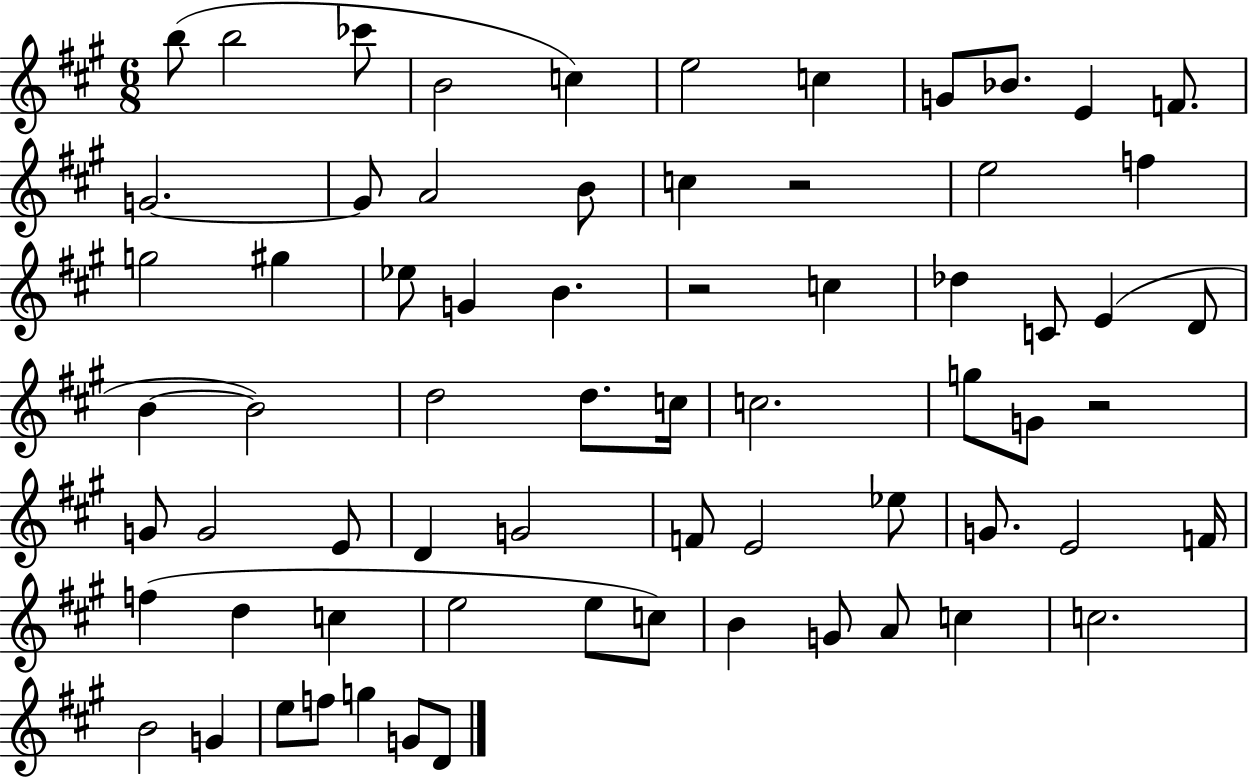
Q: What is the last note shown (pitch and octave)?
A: D4